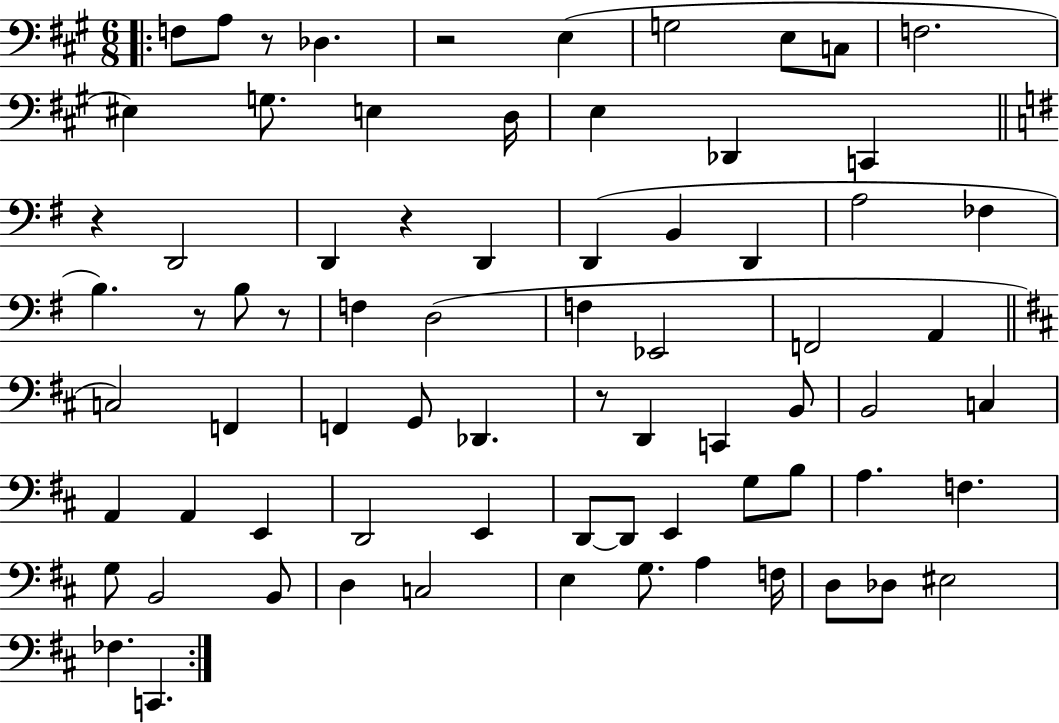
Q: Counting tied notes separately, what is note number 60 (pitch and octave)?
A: G3